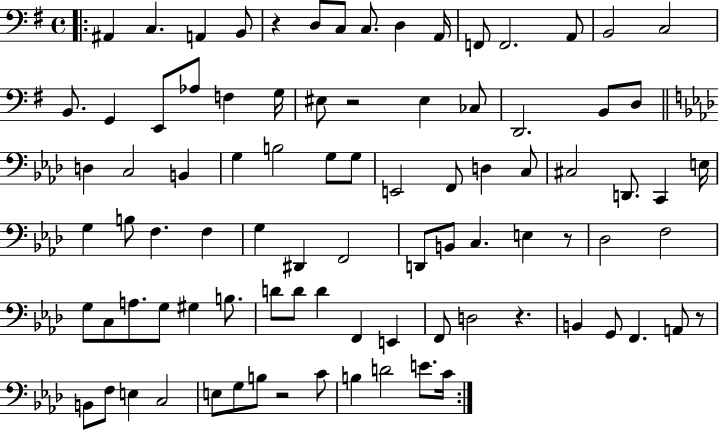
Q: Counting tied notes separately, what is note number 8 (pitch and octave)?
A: D3